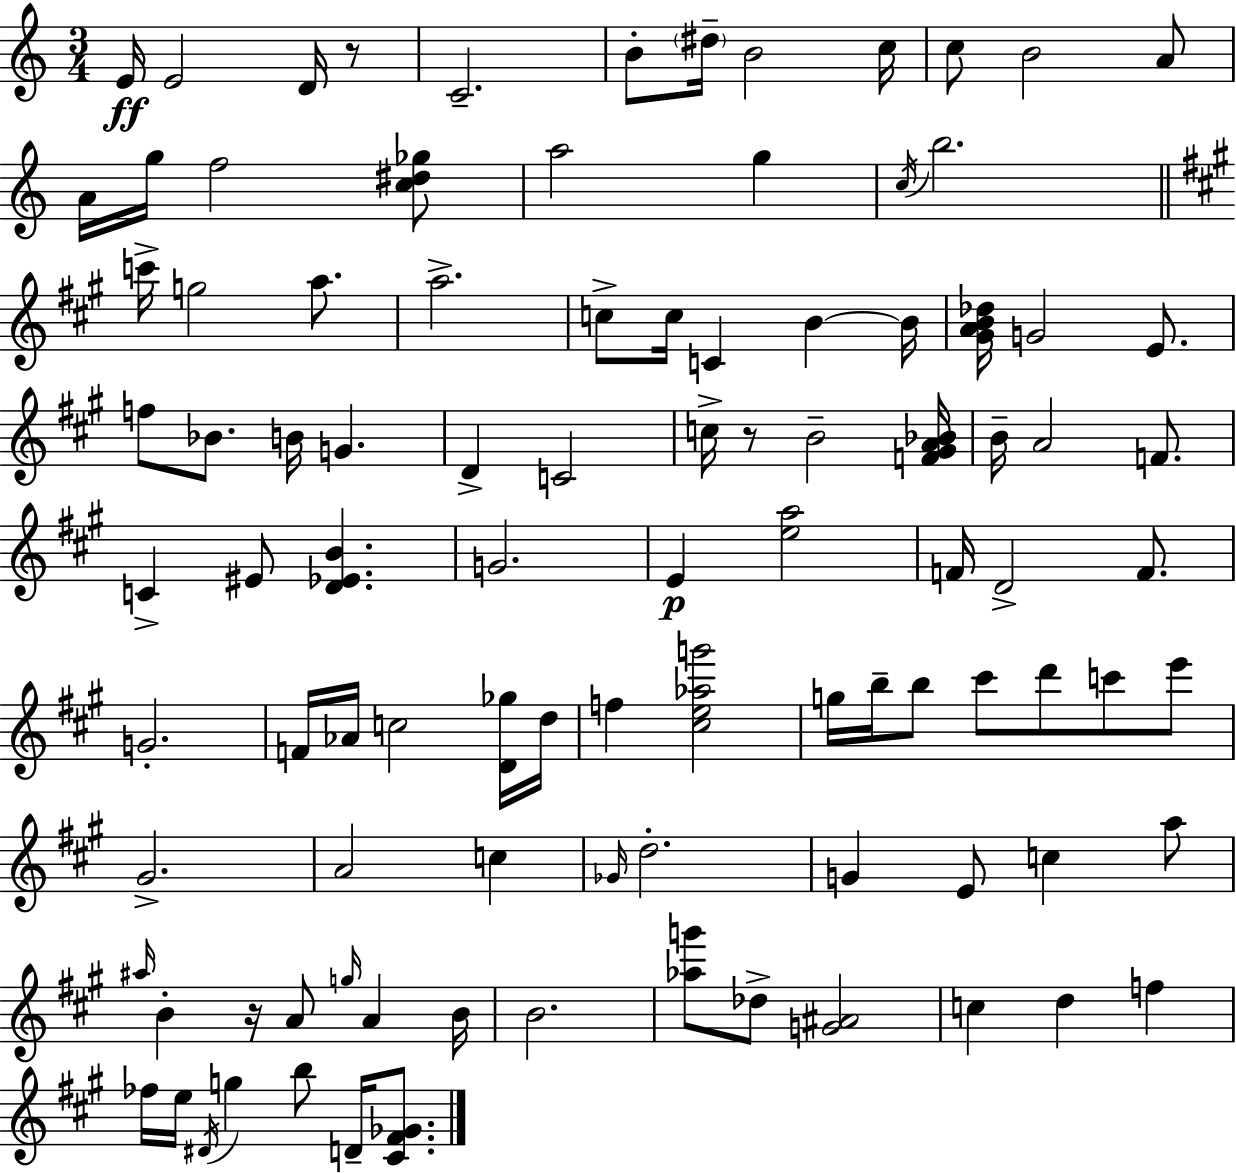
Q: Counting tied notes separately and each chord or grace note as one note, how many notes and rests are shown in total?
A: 99